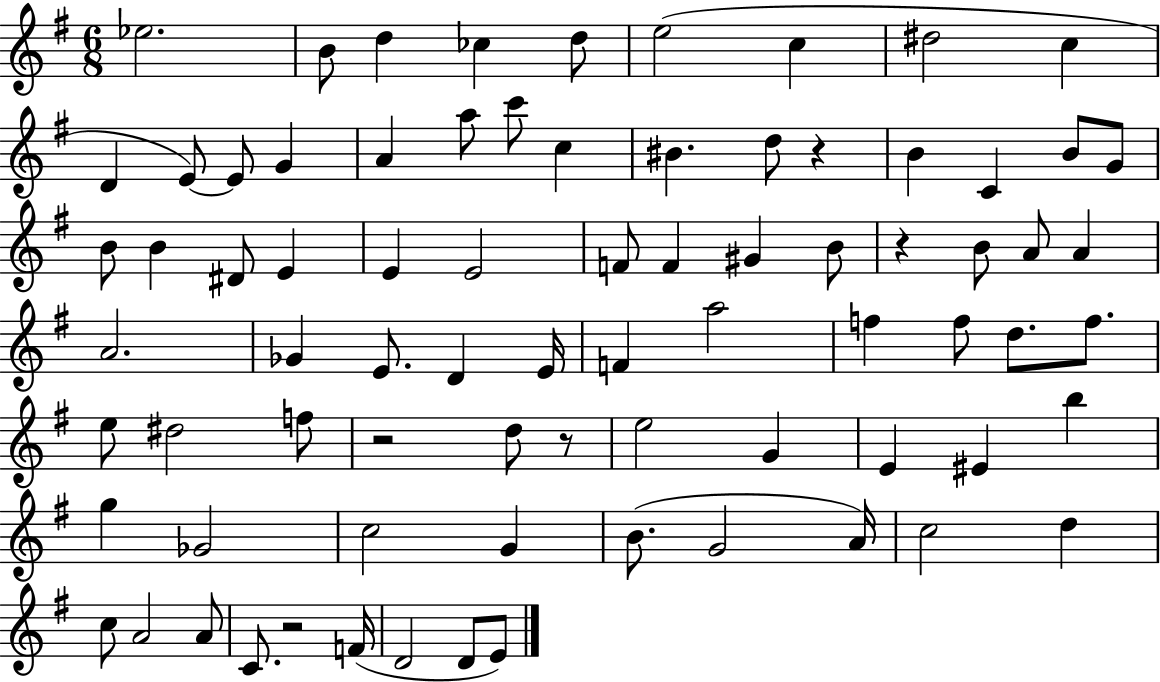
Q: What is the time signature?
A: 6/8